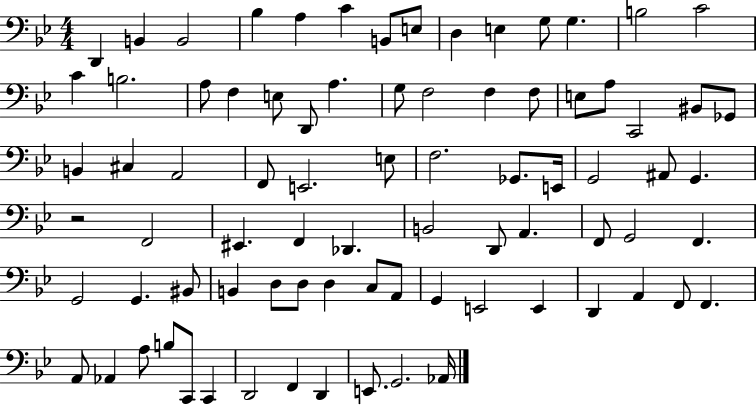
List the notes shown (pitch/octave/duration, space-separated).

D2/q B2/q B2/h Bb3/q A3/q C4/q B2/e E3/e D3/q E3/q G3/e G3/q. B3/h C4/h C4/q B3/h. A3/e F3/q E3/e D2/e A3/q. G3/e F3/h F3/q F3/e E3/e A3/e C2/h B#2/e Gb2/e B2/q C#3/q A2/h F2/e E2/h. E3/e F3/h. Gb2/e. E2/s G2/h A#2/e G2/q. R/h F2/h E#2/q. F2/q Db2/q. B2/h D2/e A2/q. F2/e G2/h F2/q. G2/h G2/q. B#2/e B2/q D3/e D3/e D3/q C3/e A2/e G2/q E2/h E2/q D2/q A2/q F2/e F2/q. A2/e Ab2/q A3/e B3/e C2/e C2/q D2/h F2/q D2/q E2/e. G2/h. Ab2/s